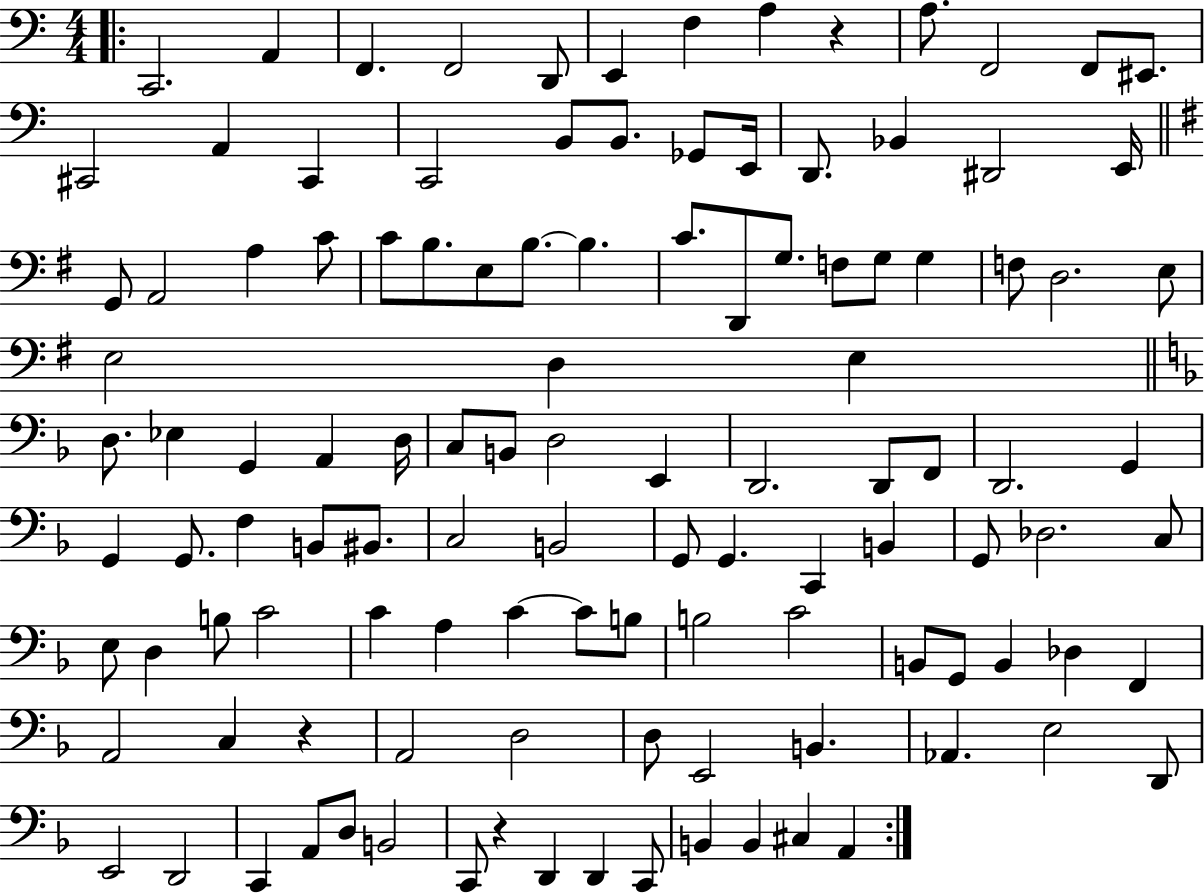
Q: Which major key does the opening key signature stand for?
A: C major